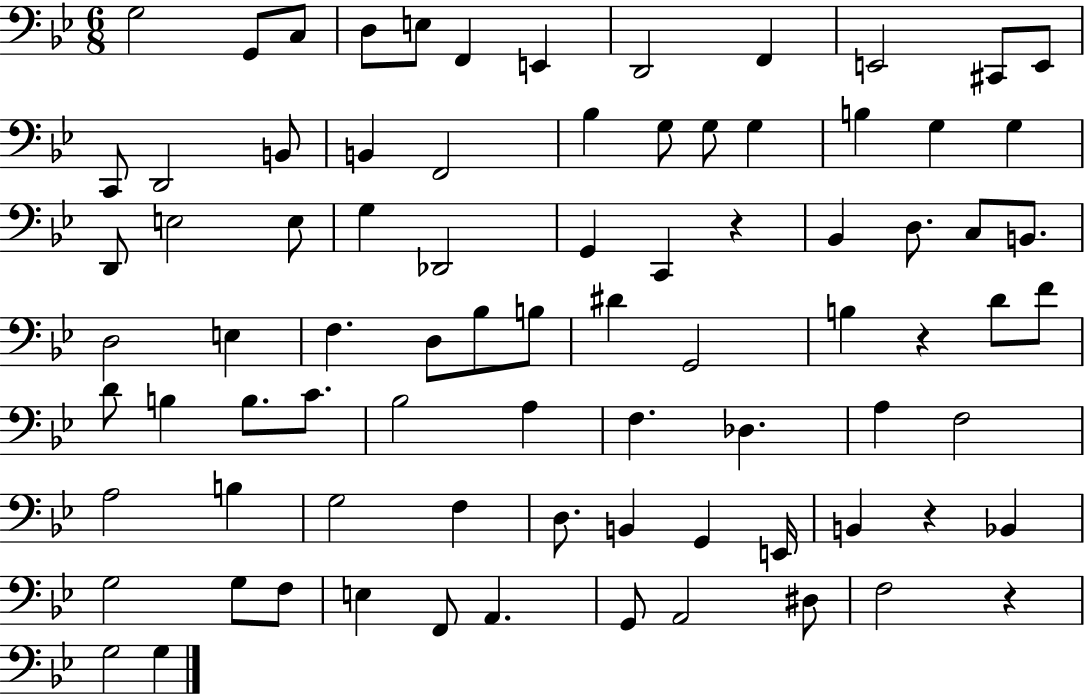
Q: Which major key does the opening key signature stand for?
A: Bb major